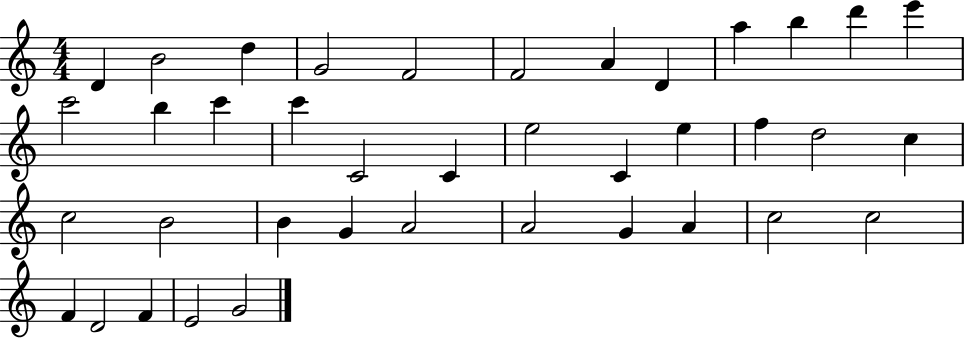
{
  \clef treble
  \numericTimeSignature
  \time 4/4
  \key c \major
  d'4 b'2 d''4 | g'2 f'2 | f'2 a'4 d'4 | a''4 b''4 d'''4 e'''4 | \break c'''2 b''4 c'''4 | c'''4 c'2 c'4 | e''2 c'4 e''4 | f''4 d''2 c''4 | \break c''2 b'2 | b'4 g'4 a'2 | a'2 g'4 a'4 | c''2 c''2 | \break f'4 d'2 f'4 | e'2 g'2 | \bar "|."
}